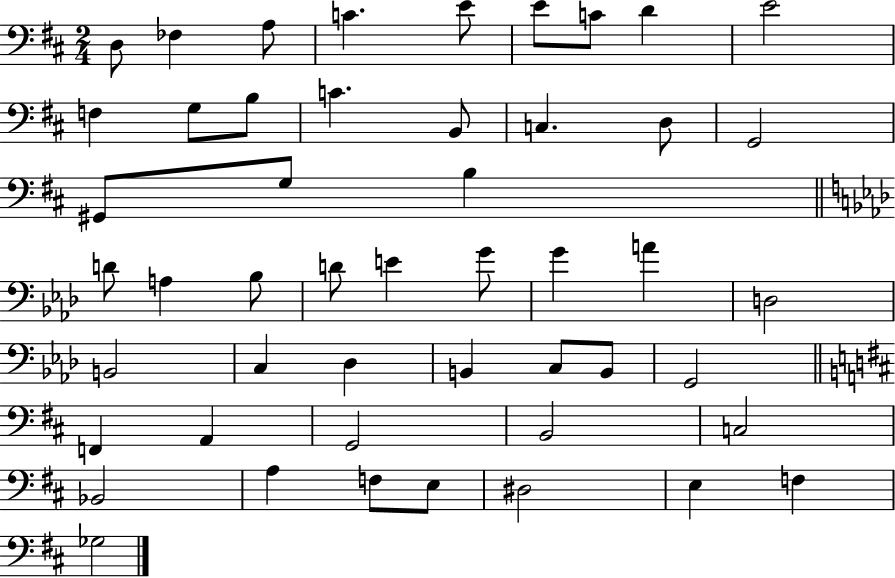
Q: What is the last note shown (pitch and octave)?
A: Gb3